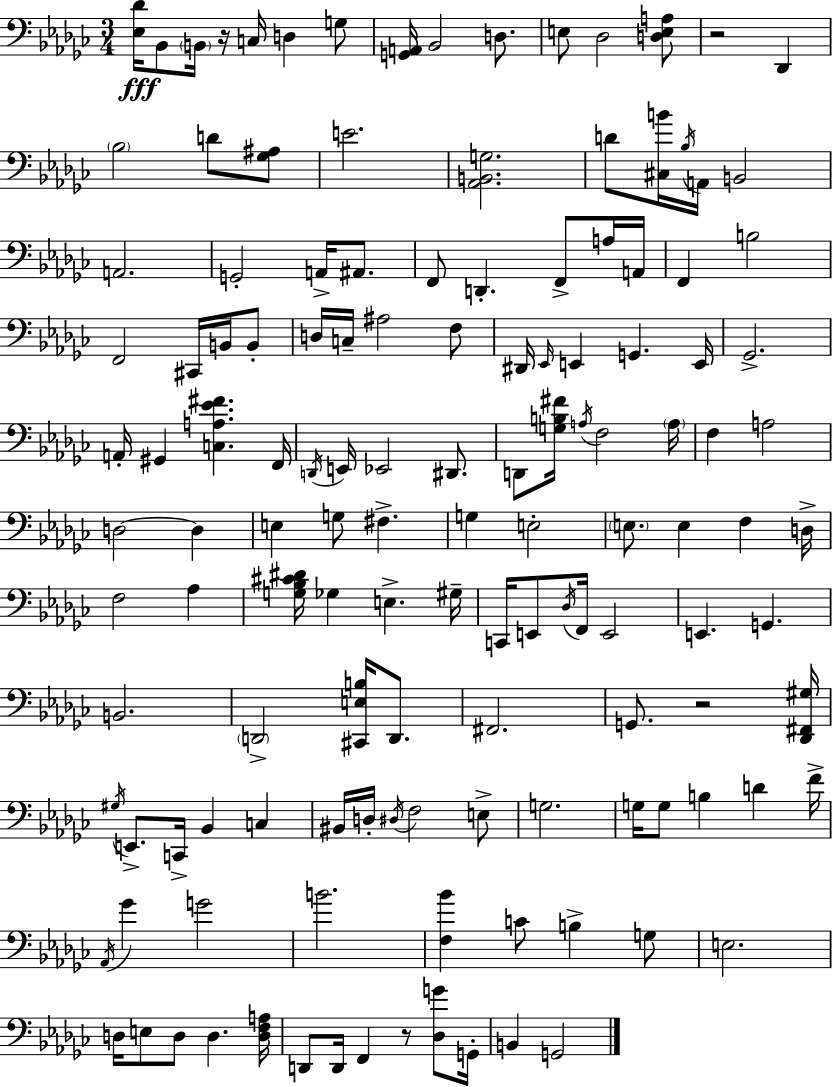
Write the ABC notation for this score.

X:1
T:
M:3/4
L:1/8
K:Ebm clef=bass
!fff![E,D]/2 B,, =B,,/2 z/2 =C,/2 =D,2 =G, | [=G,,=A,,]/2 B,,4 =D,3/2 | =E, D,4 [=D,=E,=A,] | z4 D,,2 |
B,4 =D [G,^A,] | =E6 | [A,,=B,,=G,]6 | =D [^C,=B]/2 {/_B,/2} =A,,/2 =B,,4 |
=A,,6 | .=G,,4 !accent!=A,,/2 ^A,,3/2 | F,, .=D,,3 !accent!F,, =A,/2 =A,,/2 | F,,2 =B,4 |
F,,4 ^C,,/2 =B,,/2 .=B,, | =D,/2 !tenuto!=C,/2 ^A,4 F, | ^D,,/2 {E,,/2} =E,,2 =G,,3 =E,,/2 | !accent!G,,6 |
.=A,,/2 ^G,,2 [=C,=A,E^F]3 =F,,/2 | {/=D,,/2} =E,,/2 _E,,4 ^D,,3/2 | =D,, [=G,=B,^F]/2 {/=A,/2} =F,4 =A,/2 | F,2 =A,4 |
=D,4- =D,2 | =E,2 =G, !accent!^F,3 | =G,2 .=E,4 | =E,3/2 =E,2 F,2 !accent!=D,/2 |
F,4 A,2 | [=G,B,^C^D]/2 _G,2 !accent!=E,3 !tenuto!^G,/2 | =C,,/2 =E,, {/D,/2} F,,/2 =E,,4 | =E,,3 =G,,3 |
=B,,6 | !accent!=D,,4 [^C,,=E,=B,]/2 =D,,3/2 | ^F,,6 | =G,,3/2 z4 [D,,^F,,^G,]/2 |
{/^G,/2} !accent!=E,,3/2 !accent!=C,,/2 B,,2 =C,2 | ^B,,/2 .=D,/2 {/^D,/2} F,4 !accent!=E, | =G,6 | =G,/2 =G, =B,2 =D2 !accent!F/2 |
{/A,,/2} G2 =G4 | =B6 | [F,B]2 =C !accent!=B,2 =G, | =E,6 |
=D,/2 =E, =D, =D,3 [=D,F,=A,]/2 | =D,, =D,,/2 F,,2 z [_D,=G] .=G,,/2 | =B,,2 =G,,4 |]